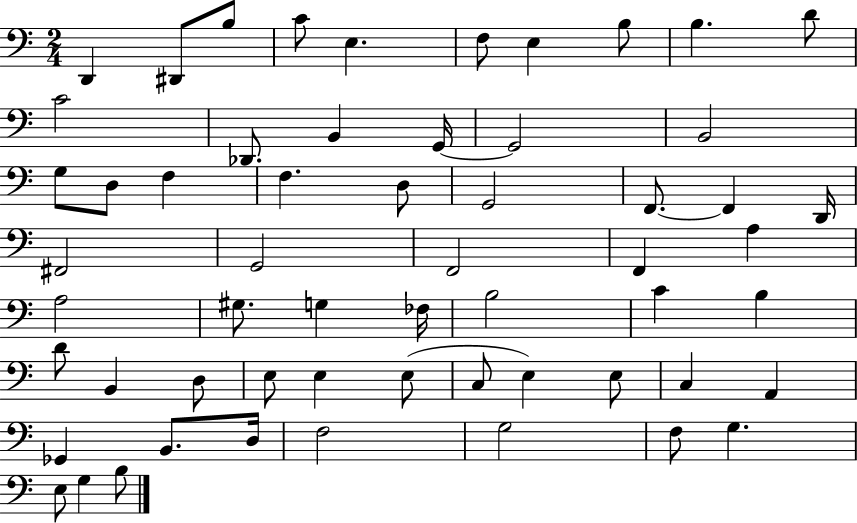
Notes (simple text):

D2/q D#2/e B3/e C4/e E3/q. F3/e E3/q B3/e B3/q. D4/e C4/h Db2/e. B2/q G2/s G2/h B2/h G3/e D3/e F3/q F3/q. D3/e G2/h F2/e. F2/q D2/s F#2/h G2/h F2/h F2/q A3/q A3/h G#3/e. G3/q Fb3/s B3/h C4/q B3/q D4/e B2/q D3/e E3/e E3/q E3/e C3/e E3/q E3/e C3/q A2/q Gb2/q B2/e. D3/s F3/h G3/h F3/e G3/q. E3/e G3/q B3/e